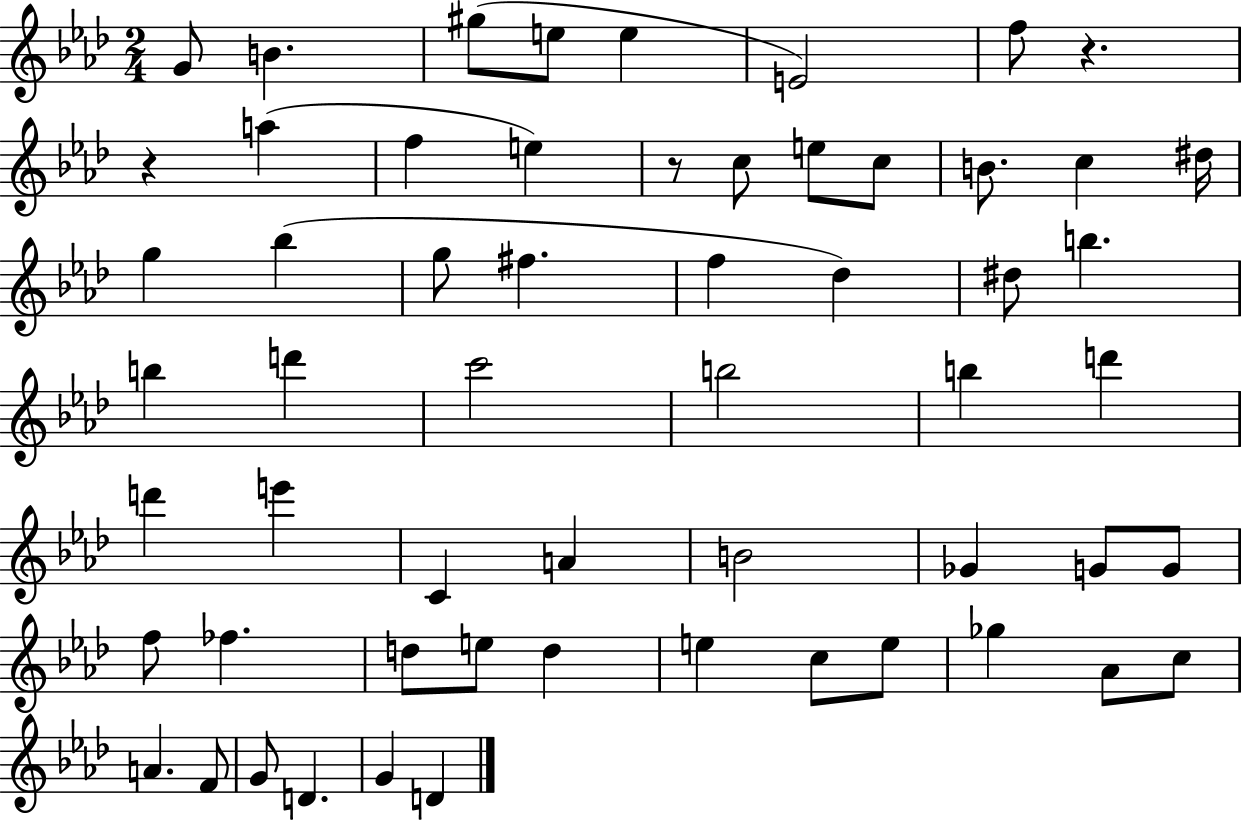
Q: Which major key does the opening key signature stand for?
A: Ab major